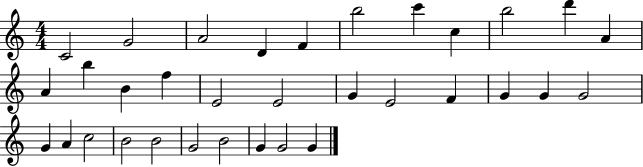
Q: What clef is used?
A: treble